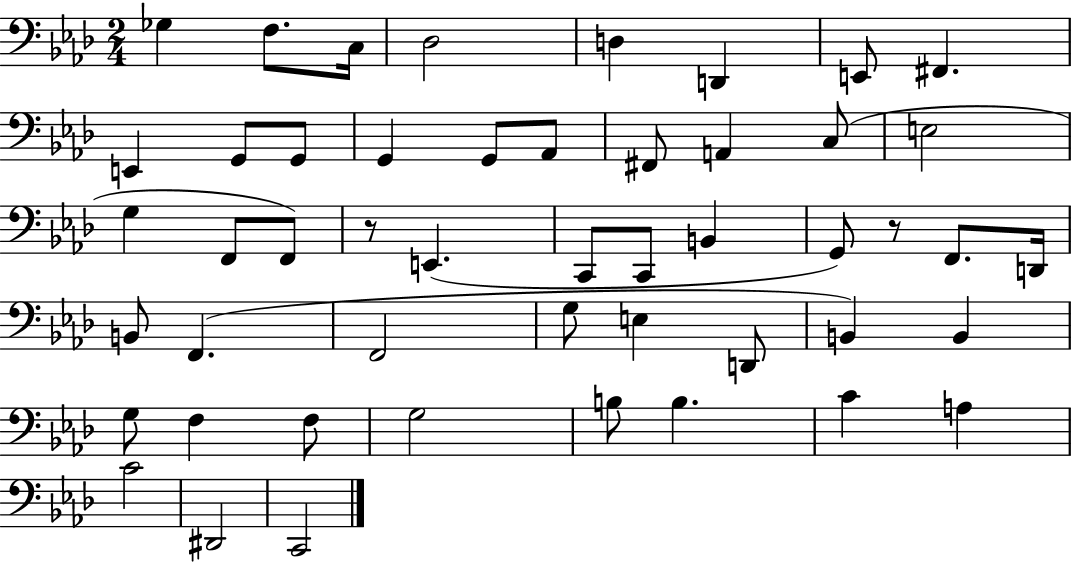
X:1
T:
M:2/4
L:1/8
K:Ab clef=bass
_G,2 F,3/2 C,/2 | D,4 | =D,2 =D,,2 | =E,, ^F,,3 |
=E,,2 G,, G,, | G,,2 G,, A,, | ^F,, =A,,2 (C, | =E,4 |
G,2 F,, F,,) | z (=E,,3 | C,, C,, =B,,2 | G,,) z F,,3/2 =D,,/2 |
=B,, (F,,3 | F,,4 | G, =E,2 =D,, | =B,,2) =B,,2 |
G, F,2 F, | G,4 | =B, =B,3 | C2 =A,2 |
C4 | ^D,,4 | C,,4 |]